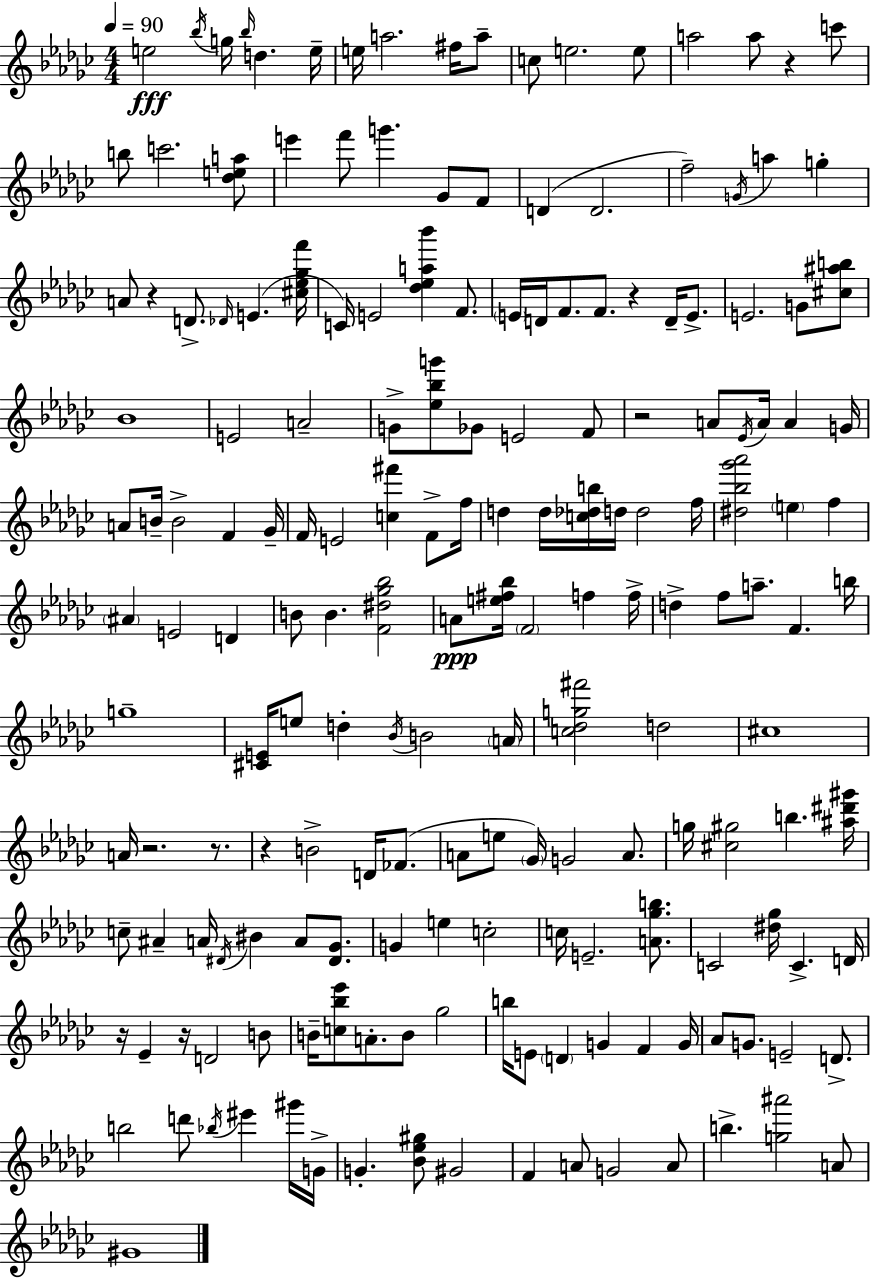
E5/h {Bb5/s} G5/s {Bb5/s} D5/q. E5/s E5/s A5/h. F#5/s A5/e C5/e E5/h. E5/e A5/h A5/e R/q C6/e B5/e C6/h. [Db5,E5,A5]/e E6/q F6/e G6/q. Gb4/e F4/e D4/q D4/h. F5/h {G4/s} A5/q G5/q A4/e R/q D4/e. {Db4/s} E4/q. [C#5,Eb5,Gb5,F6]/s C4/s E4/h [Db5,Eb5,A5,Bb6]/q F4/e. E4/s D4/s F4/e. F4/e. R/q D4/s E4/e. E4/h. G4/e [C#5,A#5,B5]/e Bb4/w E4/h A4/h G4/e [Eb5,Bb5,G6]/e Gb4/e E4/h F4/e R/h A4/e {Eb4/s} A4/s A4/q G4/s A4/e B4/s B4/h F4/q Gb4/s F4/s E4/h [C5,F#6]/q F4/e F5/s D5/q D5/s [C5,Db5,B5]/s D5/s D5/h F5/s [D#5,Bb5,Gb6,Ab6]/h E5/q F5/q A#4/q E4/h D4/q B4/e B4/q. [F4,D#5,Gb5,Bb5]/h A4/e [E5,F#5,Bb5]/s F4/h F5/q F5/s D5/q F5/e A5/e. F4/q. B5/s G5/w [C#4,E4]/s E5/e D5/q {Bb4/s} B4/h A4/s [C5,Db5,G5,F#6]/h D5/h C#5/w A4/s R/h. R/e. R/q B4/h D4/s Fb4/e. A4/e E5/e Gb4/s G4/h A4/e. G5/s [C#5,G#5]/h B5/q. [A#5,D#6,G#6]/s C5/e A#4/q A4/s {D#4/s} B#4/q A4/e [D#4,Gb4]/e. G4/q E5/q C5/h C5/s E4/h. [A4,Gb5,B5]/e. C4/h [D#5,Gb5]/s C4/q. D4/s R/s Eb4/q R/s D4/h B4/e B4/s [C5,Bb5,Eb6]/e A4/e. B4/e Gb5/h B5/s E4/e D4/q G4/q F4/q G4/s Ab4/e G4/e. E4/h D4/e. B5/h D6/e {Bb5/s} E#6/q G#6/s G4/s G4/q. [Bb4,Eb5,G#5]/e G#4/h F4/q A4/e G4/h A4/e B5/q. [G5,A#6]/h A4/e G#4/w